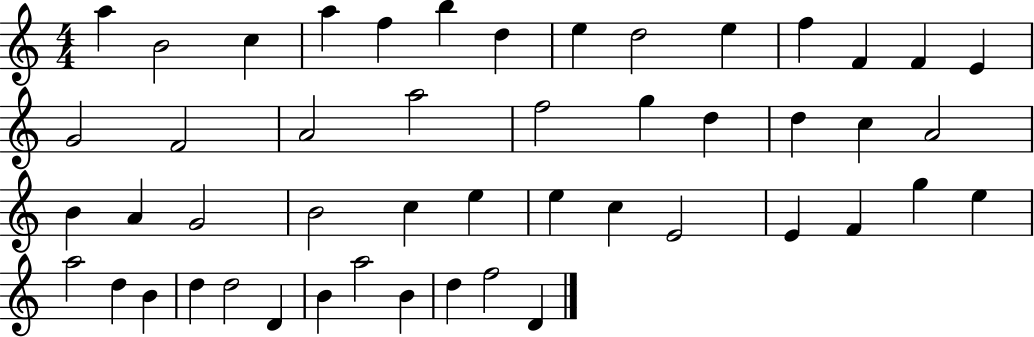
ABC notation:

X:1
T:
M:4/4
L:1/8
K:C
a2 B4 c2 | a2 f2 b2 d2 | e2 d4 e2 | f2 F2 F2 E2 |
G4 F4 | A4 a4 | f4 g2 d2 | d2 c2 A4 |
B2 A2 G4 | B4 c2 e2 | e2 c2 E4 | E2 F2 g2 e2 |
a4 d2 B2 | d2 d4 D2 | B2 a4 B2 | d2 f4 D2 |]